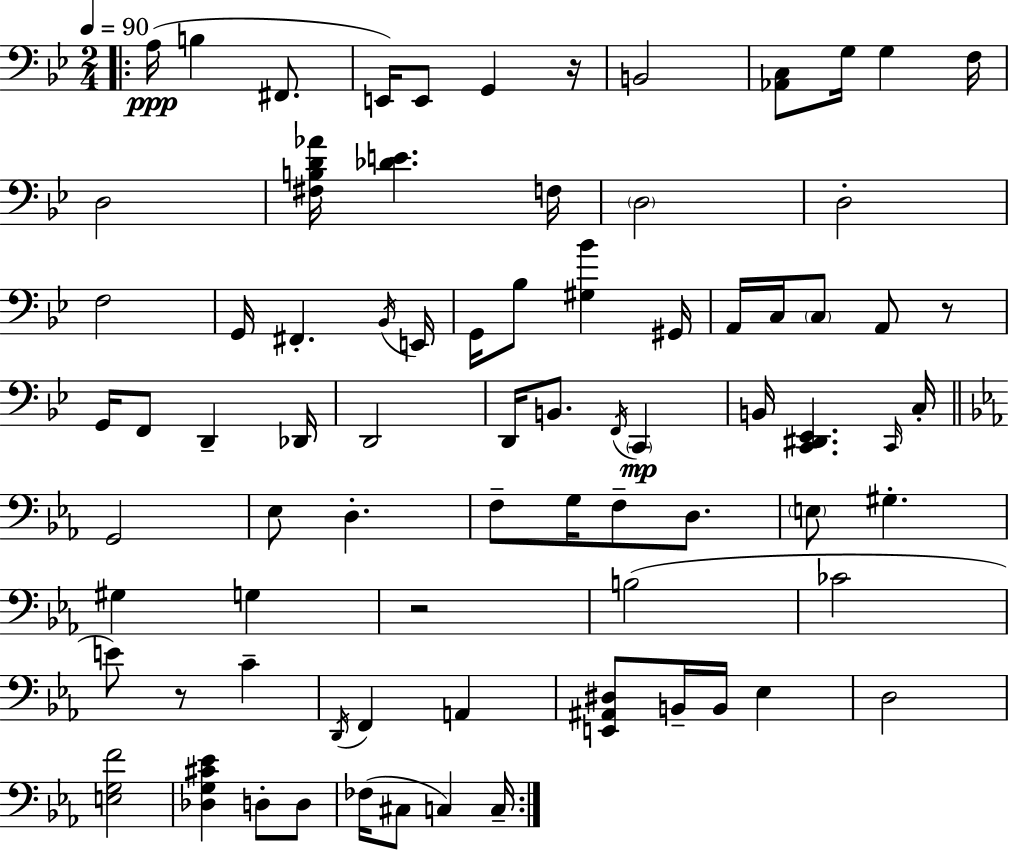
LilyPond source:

{
  \clef bass
  \numericTimeSignature
  \time 2/4
  \key bes \major
  \tempo 4 = 90
  \repeat volta 2 { \bar ".|:" a16(\ppp b4 fis,8. | e,16) e,8 g,4 r16 | b,2 | <aes, c>8 g16 g4 f16 | \break d2 | <fis b d' aes'>16 <des' e'>4. f16 | \parenthesize d2 | d2-. | \break f2 | g,16 fis,4.-. \acciaccatura { bes,16 } e,16 | g,16 bes8 <gis bes'>4 gis,16 | a,16 c16 \parenthesize c8 a,8 r8 | \break g,16 f,8 d,4-- des,16 | d,2 | d,16 b,8. \acciaccatura { f,16 }\mp \parenthesize c,4 | b,16 <c, dis, ees,>4. \grace { c,16 } c16-. | \break \bar "||" \break \key ees \major g,2 | ees8 d4.-. | f8-- g16 f8-- d8. | \parenthesize e8 gis4.-. | \break gis4 g4 | r2 | b2( | ces'2 | \break e'8) r8 c'4-- | \acciaccatura { d,16 } f,4 a,4 | <e, ais, dis>8 b,16-- b,16 ees4 | d2 | \break <e g f'>2 | <des g cis' ees'>4 d8-. d8 | fes16( cis8 c4) c16-- | }
}